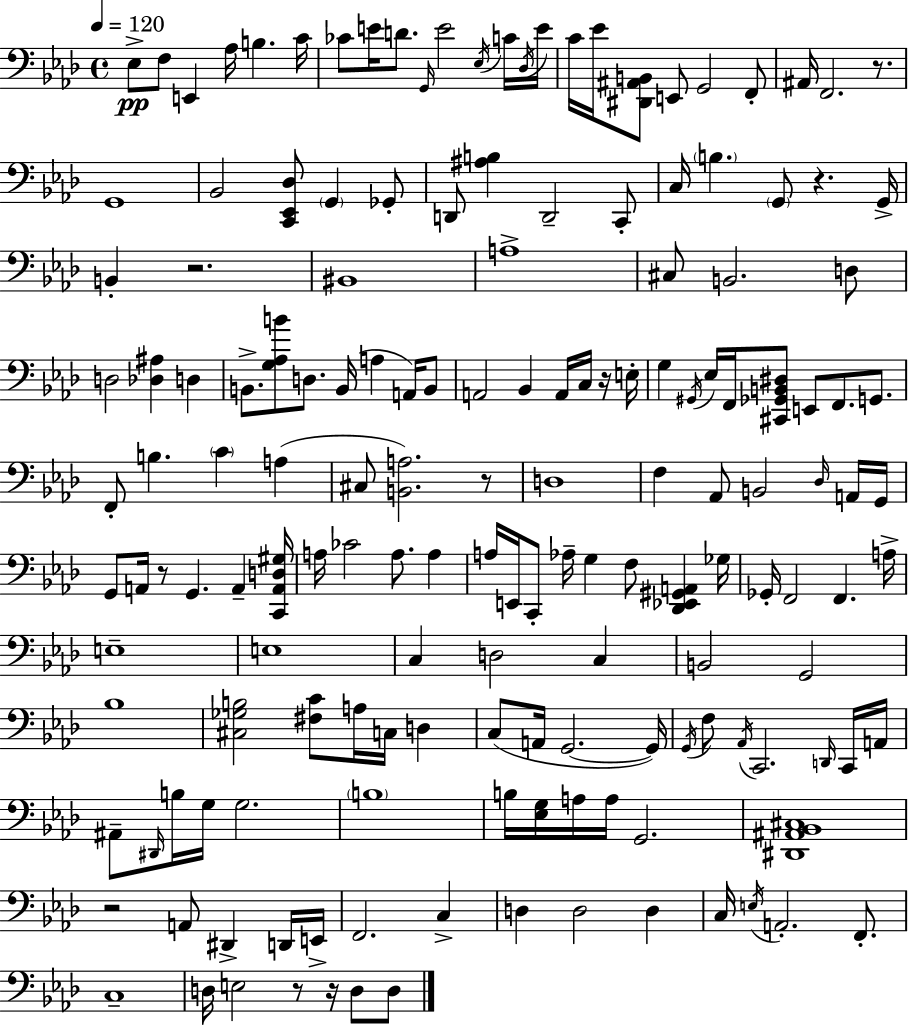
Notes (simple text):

Eb3/e F3/e E2/q Ab3/s B3/q. C4/s Cb4/e E4/s D4/e. {G2/s} E4/h {Eb3/s} C4/s {Db3/s} E4/s C4/s Eb4/s [D#2,A#2,B2]/e E2/e G2/h F2/e A#2/s F2/h. R/e. G2/w Bb2/h [C2,Eb2,Db3]/e G2/q Gb2/e D2/e [A#3,B3]/q D2/h C2/e C3/s B3/q. G2/e R/q. G2/s B2/q R/h. B#2/w A3/w C#3/e B2/h. D3/e D3/h [Db3,A#3]/q D3/q B2/e. [G3,Ab3,B4]/e D3/e. B2/s A3/q A2/s B2/e A2/h Bb2/q A2/s C3/s R/s E3/s G3/q {G#2/s} Eb3/s F2/s [C#2,Gb2,B2,D#3]/e E2/e F2/e. G2/e. F2/e B3/q. C4/q A3/q C#3/e [B2,A3]/h. R/e D3/w F3/q Ab2/e B2/h {Db3/s} A2/s G2/s G2/e A2/s R/e G2/q. A2/q [C2,A2,D3,G#3]/s A3/s Cb4/h A3/e. A3/q A3/s E2/s C2/e Ab3/s G3/q F3/e [Db2,Eb2,G#2,A2]/q Gb3/s Gb2/s F2/h F2/q. A3/s E3/w E3/w C3/q D3/h C3/q B2/h G2/h Bb3/w [C#3,Gb3,B3]/h [F#3,C4]/e A3/s C3/s D3/q C3/e A2/s G2/h. G2/s {G2/s} F3/e {Ab2/s} C2/h. {D2/s} C2/s A2/s A#2/e {D#2/s} B3/s G3/s G3/h. B3/w B3/s [Eb3,G3]/s A3/s A3/s G2/h. [D#2,A#2,Bb2,C#3]/w R/h A2/e D#2/q D2/s E2/s F2/h. C3/q D3/q D3/h D3/q C3/s {E3/s} A2/h. F2/e. C3/w D3/s E3/h R/e R/s D3/e D3/e